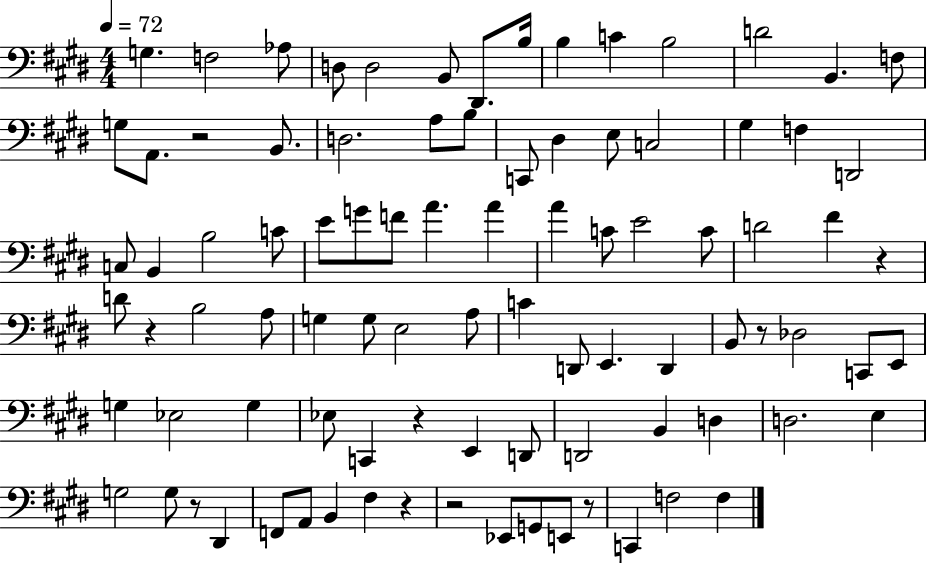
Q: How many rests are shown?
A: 9